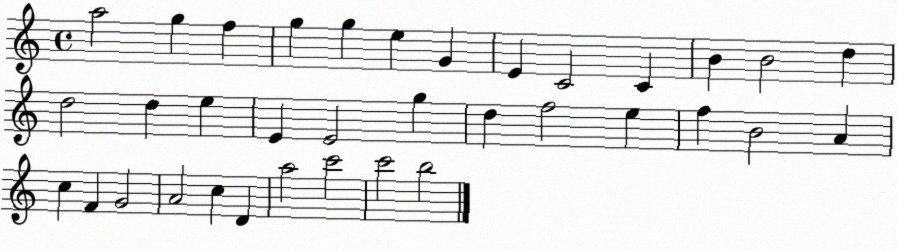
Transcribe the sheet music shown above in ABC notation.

X:1
T:
M:C
L:1/8
K:C
a4 g2 f2 | g2 g2 e2 G2 | E2 C4 C2 | B2 B4 d2 |
d4 d2 e2 | E2 E4 g2 | d2 f4 e2 | f2 B4 A2 |
c2 F2 G4 | A4 c2 D2 | a4 c'4 | c'4 b4 |]